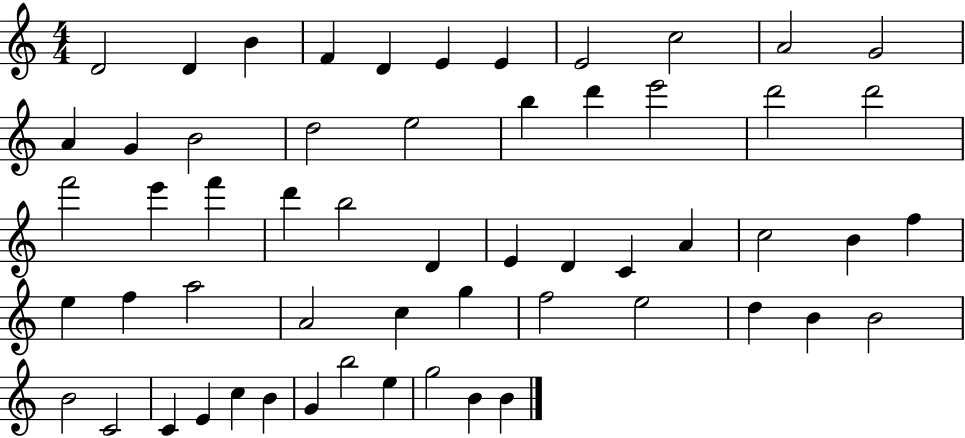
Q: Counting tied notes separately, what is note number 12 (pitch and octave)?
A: A4